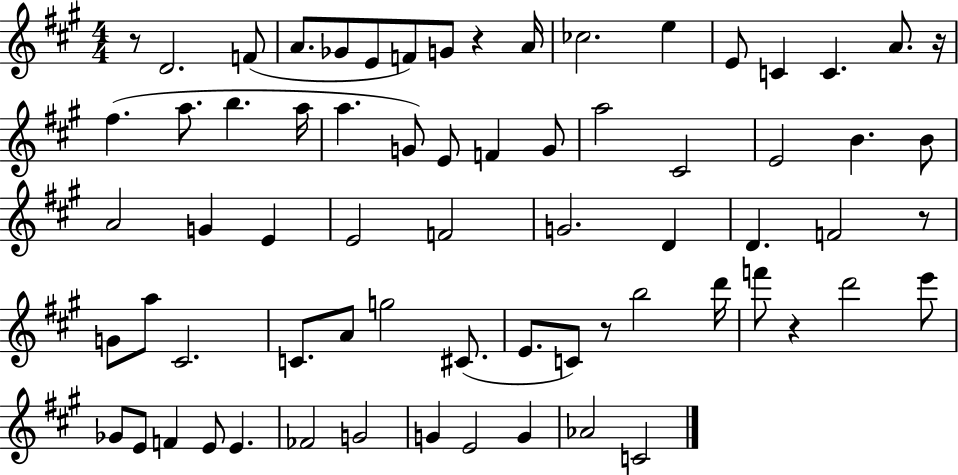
{
  \clef treble
  \numericTimeSignature
  \time 4/4
  \key a \major
  r8 d'2. f'8( | a'8. ges'8 e'8 f'8) g'8 r4 a'16 | ces''2. e''4 | e'8 c'4 c'4. a'8. r16 | \break fis''4.( a''8. b''4. a''16 | a''4. g'8) e'8 f'4 g'8 | a''2 cis'2 | e'2 b'4. b'8 | \break a'2 g'4 e'4 | e'2 f'2 | g'2. d'4 | d'4. f'2 r8 | \break g'8 a''8 cis'2. | c'8. a'8 g''2 cis'8.( | e'8. c'8) r8 b''2 d'''16 | f'''8 r4 d'''2 e'''8 | \break ges'8 e'8 f'4 e'8 e'4. | fes'2 g'2 | g'4 e'2 g'4 | aes'2 c'2 | \break \bar "|."
}